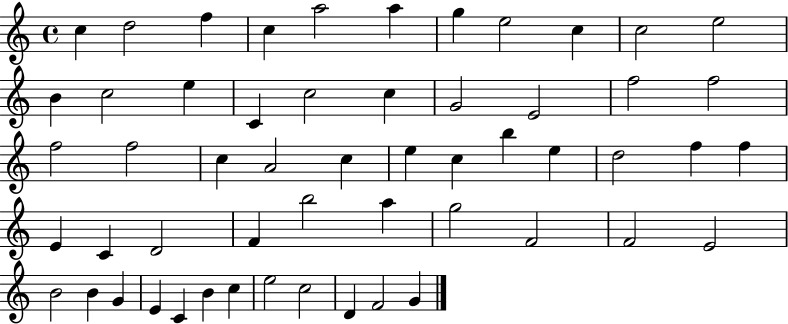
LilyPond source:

{
  \clef treble
  \time 4/4
  \defaultTimeSignature
  \key c \major
  c''4 d''2 f''4 | c''4 a''2 a''4 | g''4 e''2 c''4 | c''2 e''2 | \break b'4 c''2 e''4 | c'4 c''2 c''4 | g'2 e'2 | f''2 f''2 | \break f''2 f''2 | c''4 a'2 c''4 | e''4 c''4 b''4 e''4 | d''2 f''4 f''4 | \break e'4 c'4 d'2 | f'4 b''2 a''4 | g''2 f'2 | f'2 e'2 | \break b'2 b'4 g'4 | e'4 c'4 b'4 c''4 | e''2 c''2 | d'4 f'2 g'4 | \break \bar "|."
}